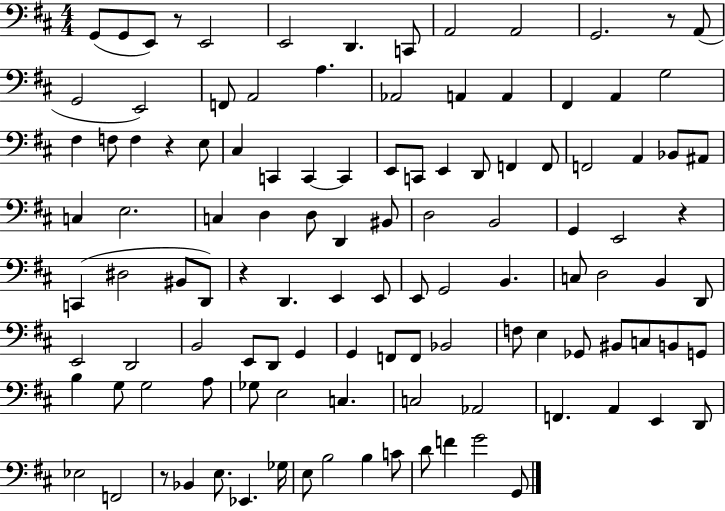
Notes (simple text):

G2/e G2/e E2/e R/e E2/h E2/h D2/q. C2/e A2/h A2/h G2/h. R/e A2/e G2/h E2/h F2/e A2/h A3/q. Ab2/h A2/q A2/q F#2/q A2/q G3/h F#3/q F3/e F3/q R/q E3/e C#3/q C2/q C2/q C2/q E2/e C2/e E2/q D2/e F2/q F2/e F2/h A2/q Bb2/e A#2/e C3/q E3/h. C3/q D3/q D3/e D2/q B#2/e D3/h B2/h G2/q E2/h R/q C2/q D#3/h B#2/e D2/e R/q D2/q. E2/q E2/e E2/e G2/h B2/q. C3/e D3/h B2/q D2/e E2/h D2/h B2/h E2/e D2/e G2/q G2/q F2/e F2/e Bb2/h F3/e E3/q Gb2/e B#2/e C3/e B2/e G2/e B3/q G3/e G3/h A3/e Gb3/e E3/h C3/q. C3/h Ab2/h F2/q. A2/q E2/q D2/e Eb3/h F2/h R/e Bb2/q E3/e. Eb2/q. Gb3/s E3/e B3/h B3/q C4/e D4/e F4/q G4/h G2/e